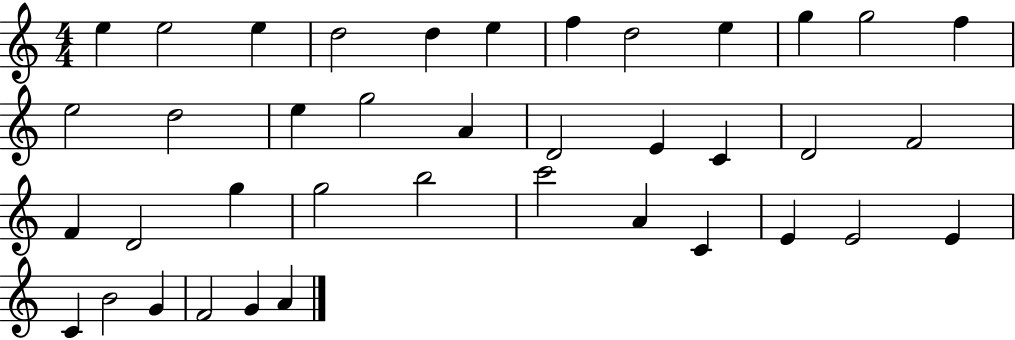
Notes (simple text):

E5/q E5/h E5/q D5/h D5/q E5/q F5/q D5/h E5/q G5/q G5/h F5/q E5/h D5/h E5/q G5/h A4/q D4/h E4/q C4/q D4/h F4/h F4/q D4/h G5/q G5/h B5/h C6/h A4/q C4/q E4/q E4/h E4/q C4/q B4/h G4/q F4/h G4/q A4/q